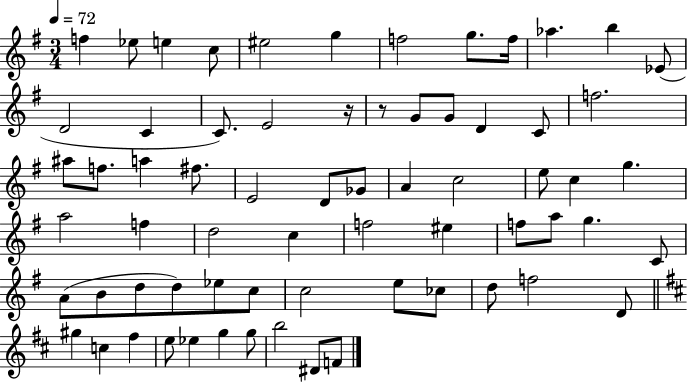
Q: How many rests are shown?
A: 2